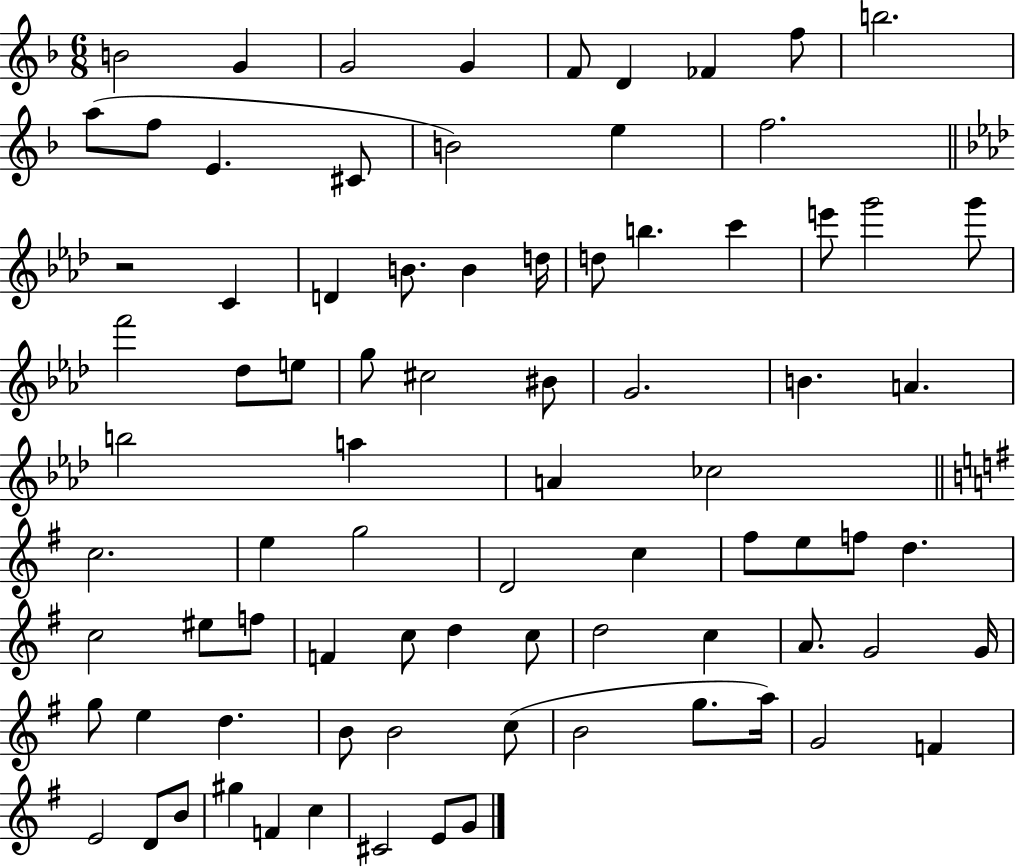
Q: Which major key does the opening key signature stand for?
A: F major